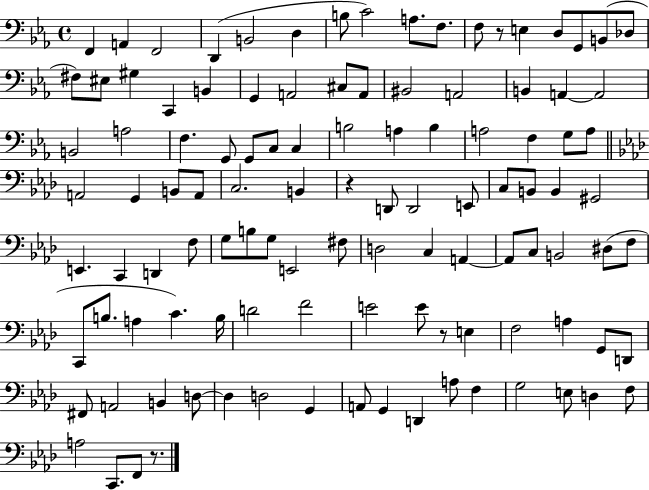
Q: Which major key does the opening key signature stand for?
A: Eb major